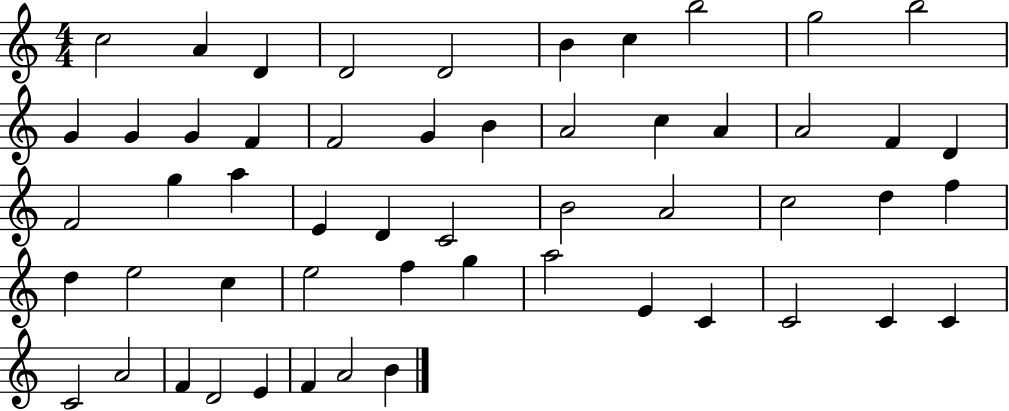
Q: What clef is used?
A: treble